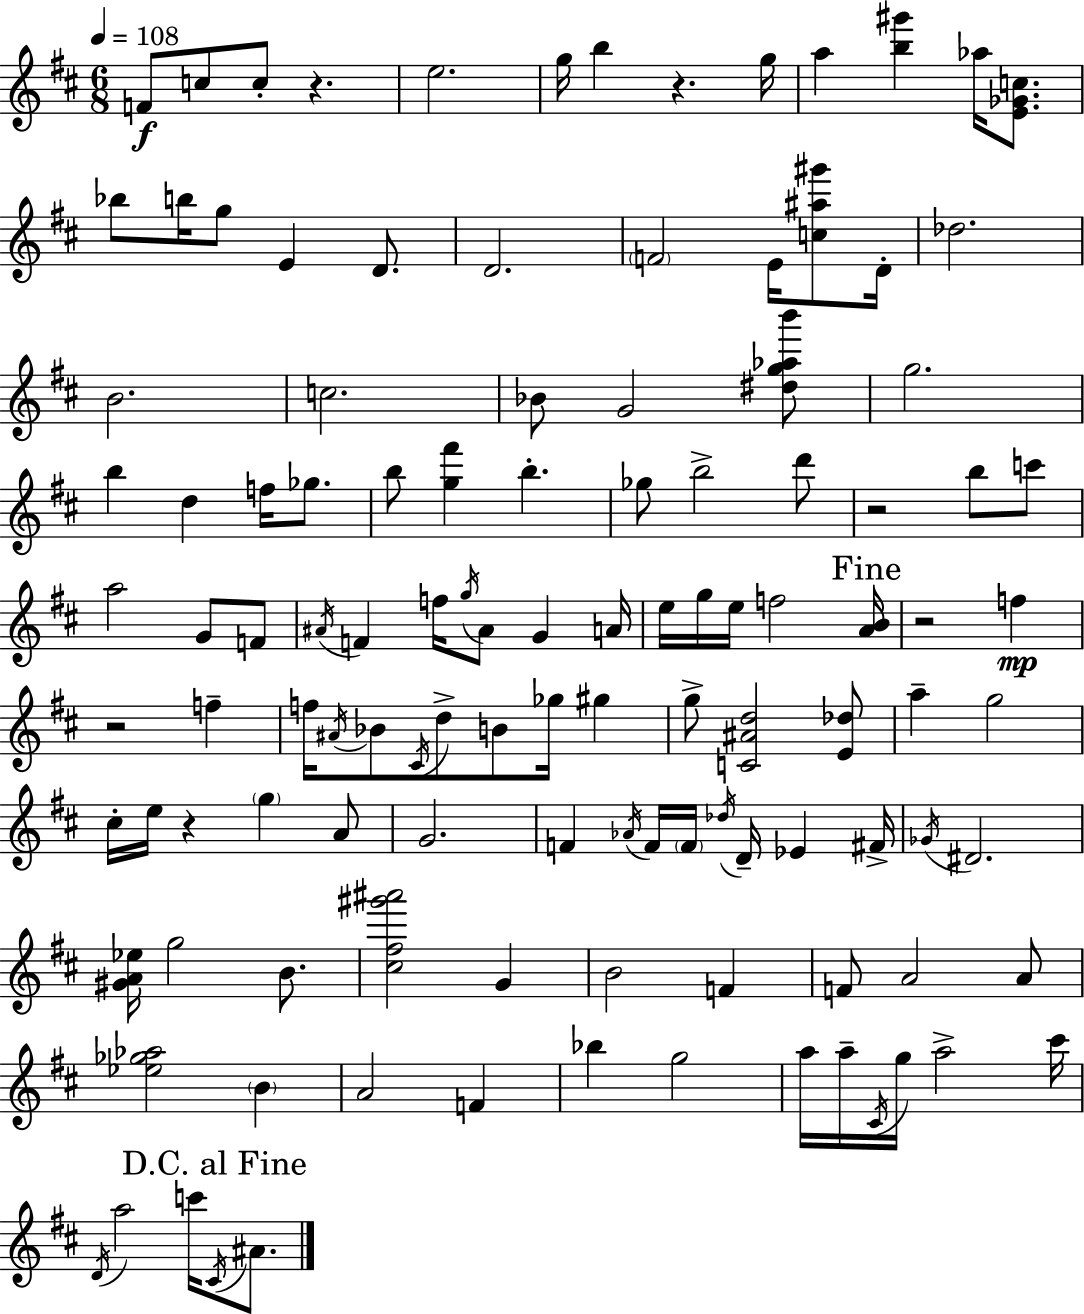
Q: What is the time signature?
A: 6/8